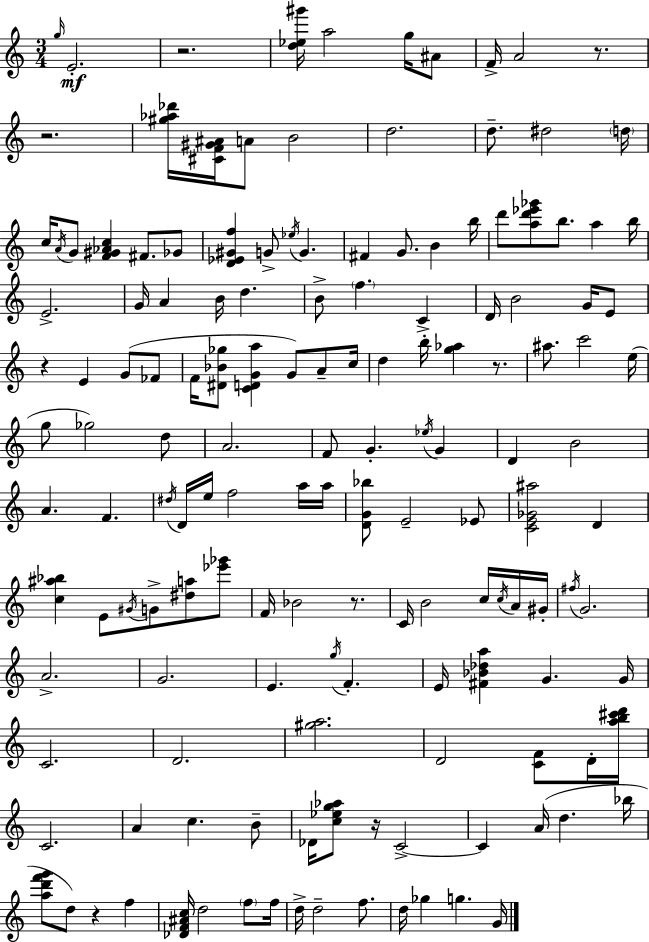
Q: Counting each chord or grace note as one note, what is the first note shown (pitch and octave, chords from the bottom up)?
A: G5